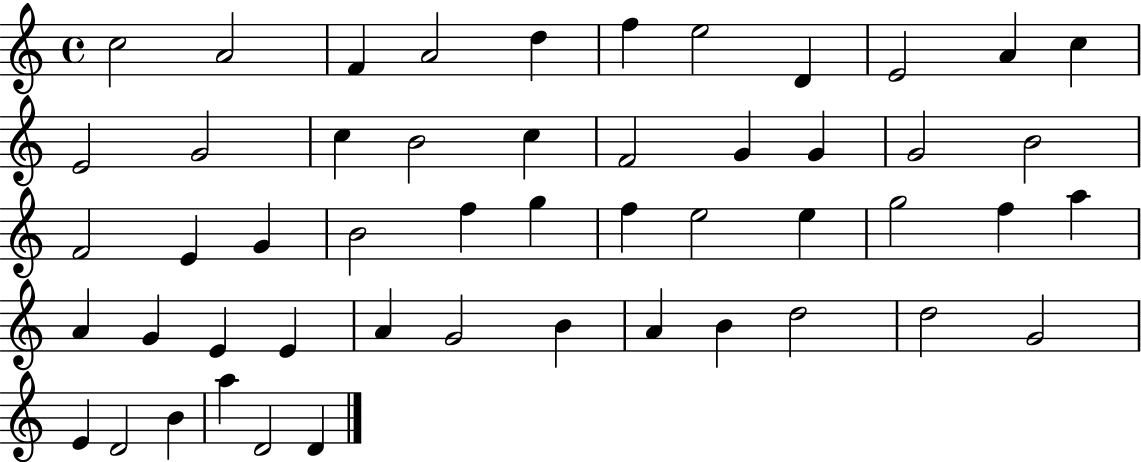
{
  \clef treble
  \time 4/4
  \defaultTimeSignature
  \key c \major
  c''2 a'2 | f'4 a'2 d''4 | f''4 e''2 d'4 | e'2 a'4 c''4 | \break e'2 g'2 | c''4 b'2 c''4 | f'2 g'4 g'4 | g'2 b'2 | \break f'2 e'4 g'4 | b'2 f''4 g''4 | f''4 e''2 e''4 | g''2 f''4 a''4 | \break a'4 g'4 e'4 e'4 | a'4 g'2 b'4 | a'4 b'4 d''2 | d''2 g'2 | \break e'4 d'2 b'4 | a''4 d'2 d'4 | \bar "|."
}